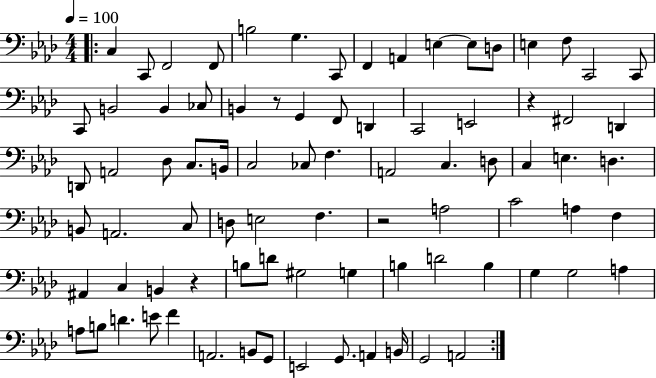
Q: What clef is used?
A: bass